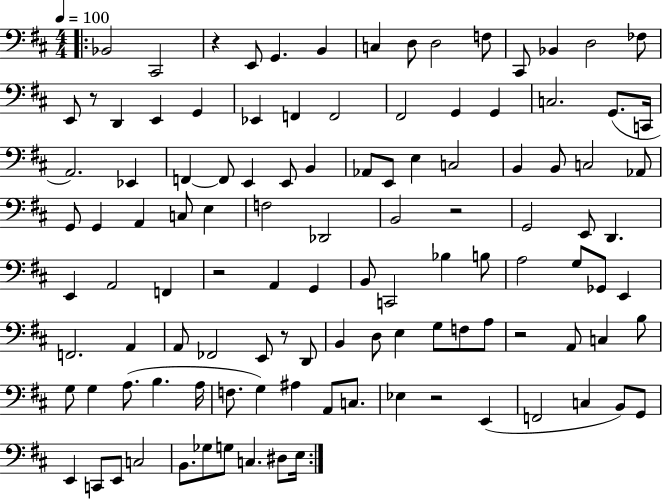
Bb2/h C#2/h R/q E2/e G2/q. B2/q C3/q D3/e D3/h F3/e C#2/e Bb2/q D3/h Fb3/e E2/e R/e D2/q E2/q G2/q Eb2/q F2/q F2/h F#2/h G2/q G2/q C3/h. G2/e. C2/s A2/h. Eb2/q F2/q F2/e E2/q E2/e B2/q Ab2/e E2/e E3/q C3/h B2/q B2/e C3/h Ab2/e G2/e G2/q A2/q C3/e E3/q F3/h Db2/h B2/h R/h G2/h E2/e D2/q. E2/q A2/h F2/q R/h A2/q G2/q B2/e C2/h Bb3/q B3/e A3/h G3/e Gb2/e E2/q F2/h. A2/q A2/e Fb2/h E2/e R/e D2/e B2/q D3/e E3/q G3/e F3/e A3/e R/h A2/e C3/q B3/e G3/e G3/q A3/e. B3/q. A3/s F3/e. G3/q A#3/q A2/e C3/e. Eb3/q R/h E2/q F2/h C3/q B2/e G2/e E2/q C2/e E2/e C3/h B2/e. Gb3/e G3/e C3/q. D#3/e E3/s